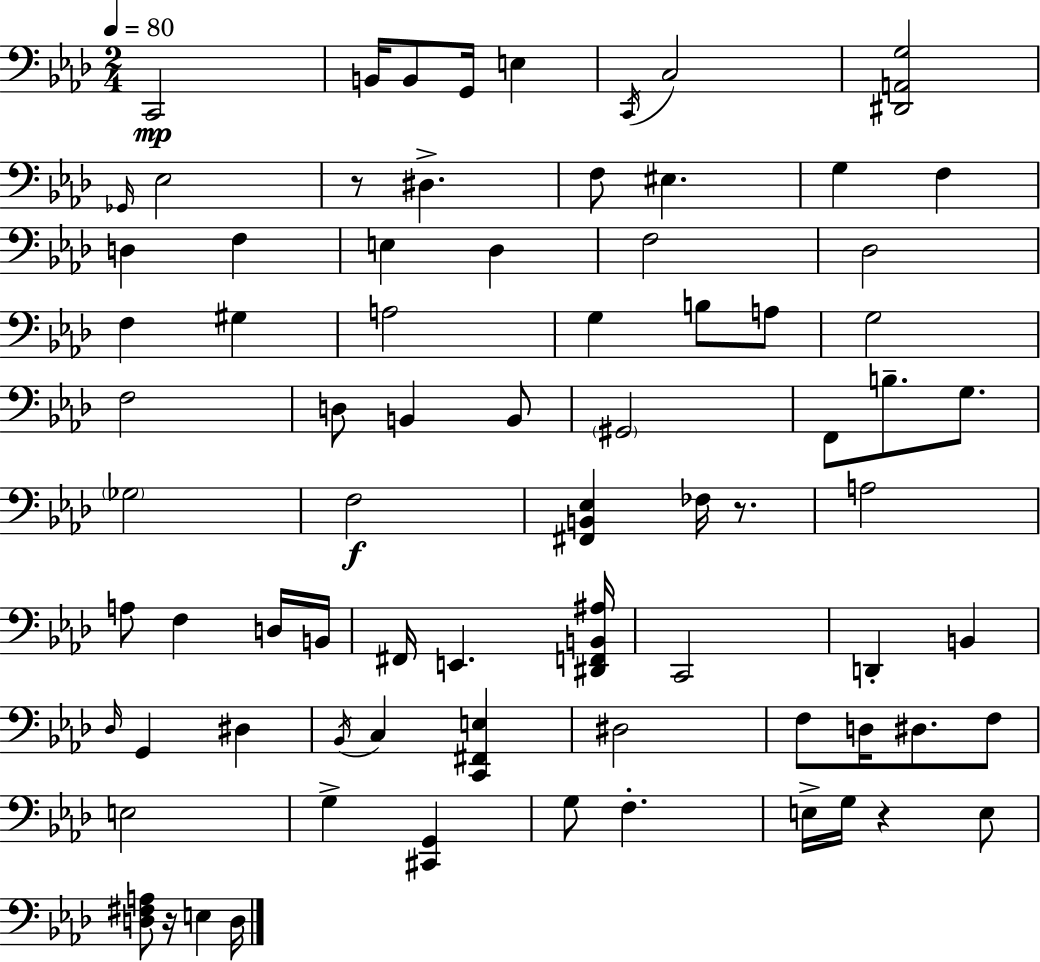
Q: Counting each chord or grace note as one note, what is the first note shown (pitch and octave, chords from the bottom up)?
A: C2